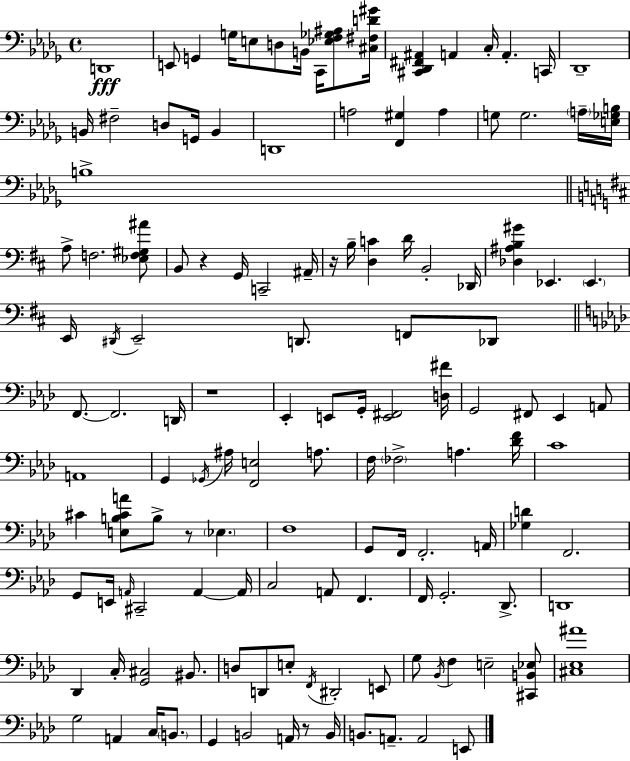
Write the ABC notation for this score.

X:1
T:
M:C
L:1/8
K:Bbm clef=bass
!fff!=D,,8 | =E,, =G,,2 =G,/2 =E, =D, =B,,/2 C,,/2 [_E,F,_G,^A,] [^C,^F,=D^G]/2 | [^C,,D,,^F,,^A,,]2 =A,,2 .=C,/2 .=A,,3 =C,,/2 | !tenuto!D,,8 |
=B,,/2 !tenuto!^F,4 =D, =G,,/2 =B,,2 | =D,,8 | =A,4 [F,,^G,]2 =A,2 | =G, =G,6 !tenuto!=A,/2 [=E,_G,=B,]/2 |
!accent!=B,8 ||
K:D clef=bass
!accent!A, =F,6 [_E,=F,^G,^A] | B,, z2 G,,/2 !tenuto!=C,,4 !tenuto!^A,,/2 | z/2 !tenuto!B,/2 [D,=C]2 D/2 .B,,4 _D,,/2 | [_D,^A,B,^G]2 _E,,3 _E,,3 |
E,,/2 {/^D,,/2} !tenuto!E,,4 =D,,3/2 =F,, _D,, ||
K:Ab clef=bass
F,,3/2- F,,6 =D,,/2 | z8 | .E,,2 =E,, .G,,/2 [=E,,^F,,]4 [=D,^F]/2 | G,,4 ^F,, E,,2 =A,, |
=A,,8 | G,,2 {/_G,,/2} ^A,/2 [F,,=E,]4 =A,3/2 | F,/2 !accent!_F,4 =A,3 [D=F]/2 | C8 |
^C2 [=E,=B,^C=A] !accent!=B, z _E,3 | F,8 | G,, F,,/2 .F,,6 =A,,/2 | [_G,=D]2 F,,6 |
G,, =E,,/2 {=A,,/2} !tenuto!^C,,4 =A,,2- =A,,/2 | C,4 =A,, F,,3 | F,,/2 .G,,6 !accent!D,,3/2 | =D,,8 |
D,,2 .C,/2 [G,,^C,]4 ^B,,3/2 | =D, =D,, .=E, {/F,,/2} .^D,,4 =E,, | G, {/B,,/2} F,2 !tenuto!=E,4 [^C,,=B,,_E,] | [^C,E,^A]8 |
G,4 =A,,2 C,/2 =B,,3/2 | G,,2 =B,,4 =A,,/2 z =B,,/2 | =B,,3/2 !tenuto!=A,,3/2 =A,,4 =E,, |]